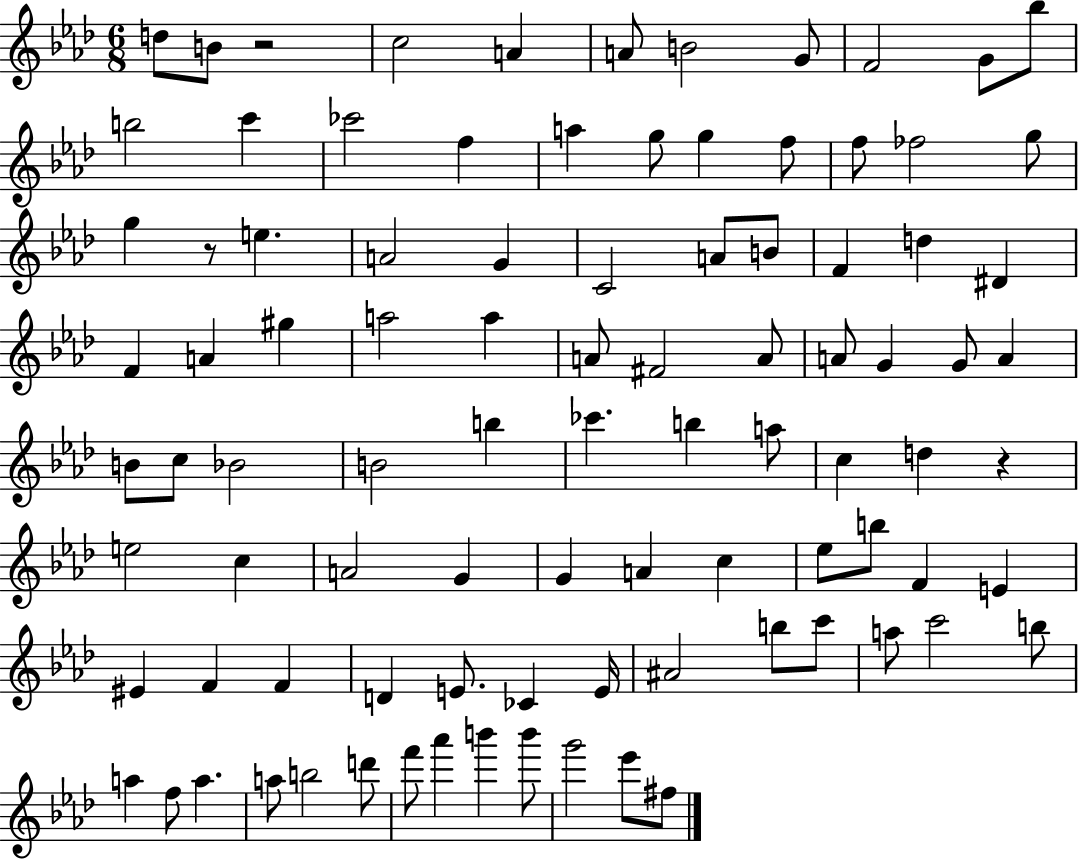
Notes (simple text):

D5/e B4/e R/h C5/h A4/q A4/e B4/h G4/e F4/h G4/e Bb5/e B5/h C6/q Cb6/h F5/q A5/q G5/e G5/q F5/e F5/e Fb5/h G5/e G5/q R/e E5/q. A4/h G4/q C4/h A4/e B4/e F4/q D5/q D#4/q F4/q A4/q G#5/q A5/h A5/q A4/e F#4/h A4/e A4/e G4/q G4/e A4/q B4/e C5/e Bb4/h B4/h B5/q Cb6/q. B5/q A5/e C5/q D5/q R/q E5/h C5/q A4/h G4/q G4/q A4/q C5/q Eb5/e B5/e F4/q E4/q E#4/q F4/q F4/q D4/q E4/e. Cb4/q E4/s A#4/h B5/e C6/e A5/e C6/h B5/e A5/q F5/e A5/q. A5/e B5/h D6/e F6/e Ab6/q B6/q B6/e G6/h Eb6/e F#5/e